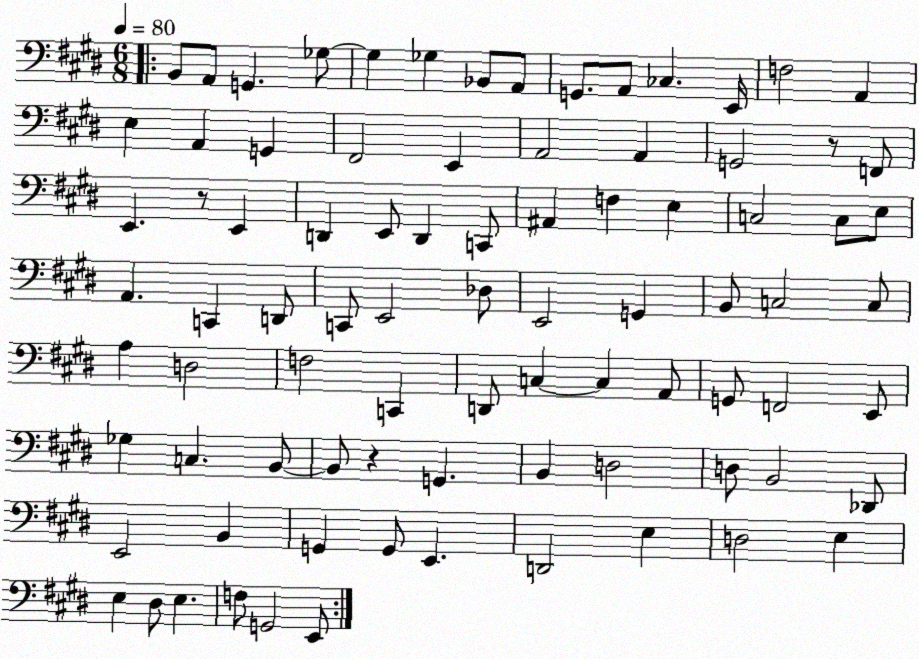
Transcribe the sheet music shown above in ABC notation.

X:1
T:
M:6/8
L:1/8
Q:1/4=80
K:E clef=bass
|: B,, A,, =G,,3 _G,- | _G,2 _G,2 _B,, A,, | =G,,3/2 A,, _C,3 E,,/2 | =F,4 A,,2 |
E,2 A,,2 =G,,2 | F,,4 E,,2 | A,,4 A,,2 | =G,,4 z =F,, |
E,,3 z E,,2 | =D,,2 E,, =D,,2 =C,, | ^A,,2 =F,2 E,2 | =C,4 =C, E, |
A,,3 =C,,2 =D,, | =C,, E,,4 _D, | E,,4 =G,,2 | B,, =C,4 =C, |
A,2 =D,4 | =F,4 =C,,2 | =D,, =C,2- =C,2 A,, | =G,, =F,,4 E,, |
_G,2 =C,3 B,,- | B,, z2 =G,,3 | B,,2 =D,4 | =D, B,,4 _D,, |
E,,4 B,,2 | =G,,2 =G,, E,,3 | =D,,4 E,2 | =D,4 E,2 |
E,2 D, E,3 | =F, =G,,4 E,, :|